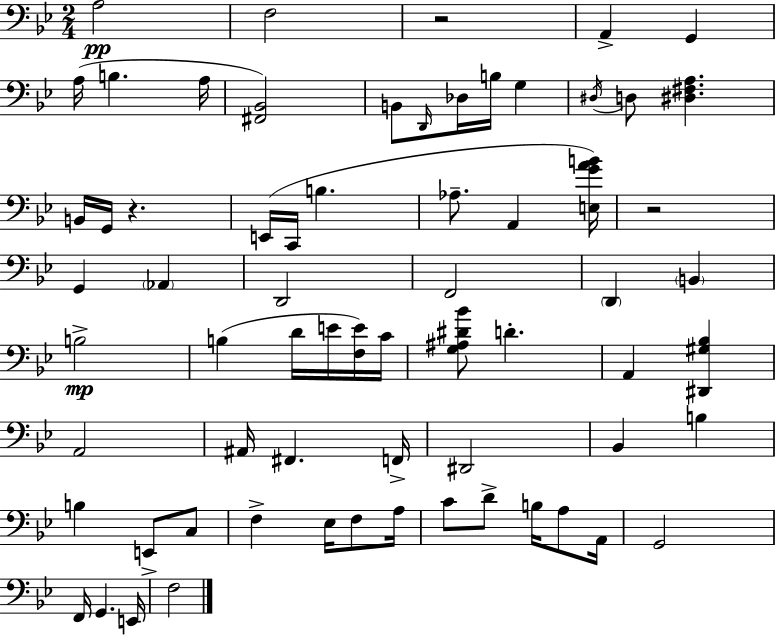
{
  \clef bass
  \numericTimeSignature
  \time 2/4
  \key bes \major
  a2\pp | f2 | r2 | a,4-> g,4 | \break a16( b4. a16 | <fis, bes,>2) | b,8 \grace { d,16 } des16 b16 g4 | \acciaccatura { dis16 } d8 <dis fis a>4. | \break b,16 g,16 r4. | e,16( c,16 b4. | aes8.-- a,4 <e g' a' b'>16) | r2 | \break g,4 \parenthesize aes,4 | d,2 | f,2 | \parenthesize d,4 \parenthesize b,4 | \break b2->\mp | b4( d'16 e'16 <f e'>16) c'16 | <g ais dis' bes'>8 d'4.-. | a,4 <dis, gis bes>4 | \break a,2 | ais,16 fis,4. f,16-> | dis,2 | bes,4 b4 | \break b4 e,8-> c8 | f4-> ees16 f8 a16 | c'8 d'8-> b16 a8 a,16 | g,2 | \break f,16 g,4. e,16 | f2 | \bar "|."
}